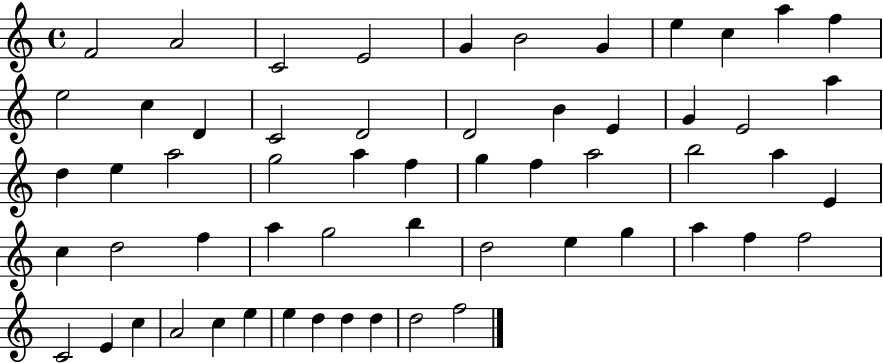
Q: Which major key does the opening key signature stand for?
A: C major